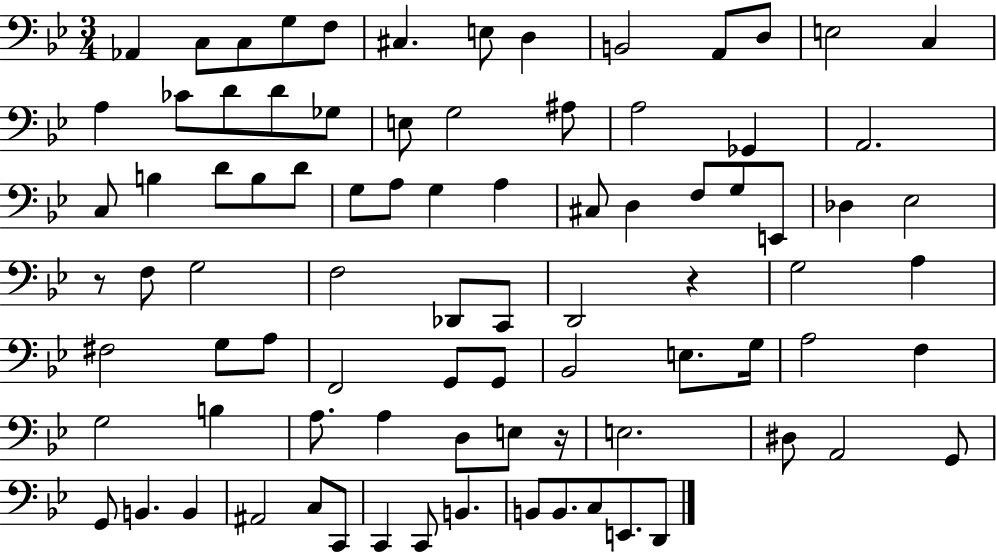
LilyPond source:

{
  \clef bass
  \numericTimeSignature
  \time 3/4
  \key bes \major
  aes,4 c8 c8 g8 f8 | cis4. e8 d4 | b,2 a,8 d8 | e2 c4 | \break a4 ces'8 d'8 d'8 ges8 | e8 g2 ais8 | a2 ges,4 | a,2. | \break c8 b4 d'8 b8 d'8 | g8 a8 g4 a4 | cis8 d4 f8 g8 e,8 | des4 ees2 | \break r8 f8 g2 | f2 des,8 c,8 | d,2 r4 | g2 a4 | \break fis2 g8 a8 | f,2 g,8 g,8 | bes,2 e8. g16 | a2 f4 | \break g2 b4 | a8. a4 d8 e8 r16 | e2. | dis8 a,2 g,8 | \break g,8 b,4. b,4 | ais,2 c8 c,8 | c,4 c,8 b,4. | b,8 b,8. c8 e,8. d,8 | \break \bar "|."
}